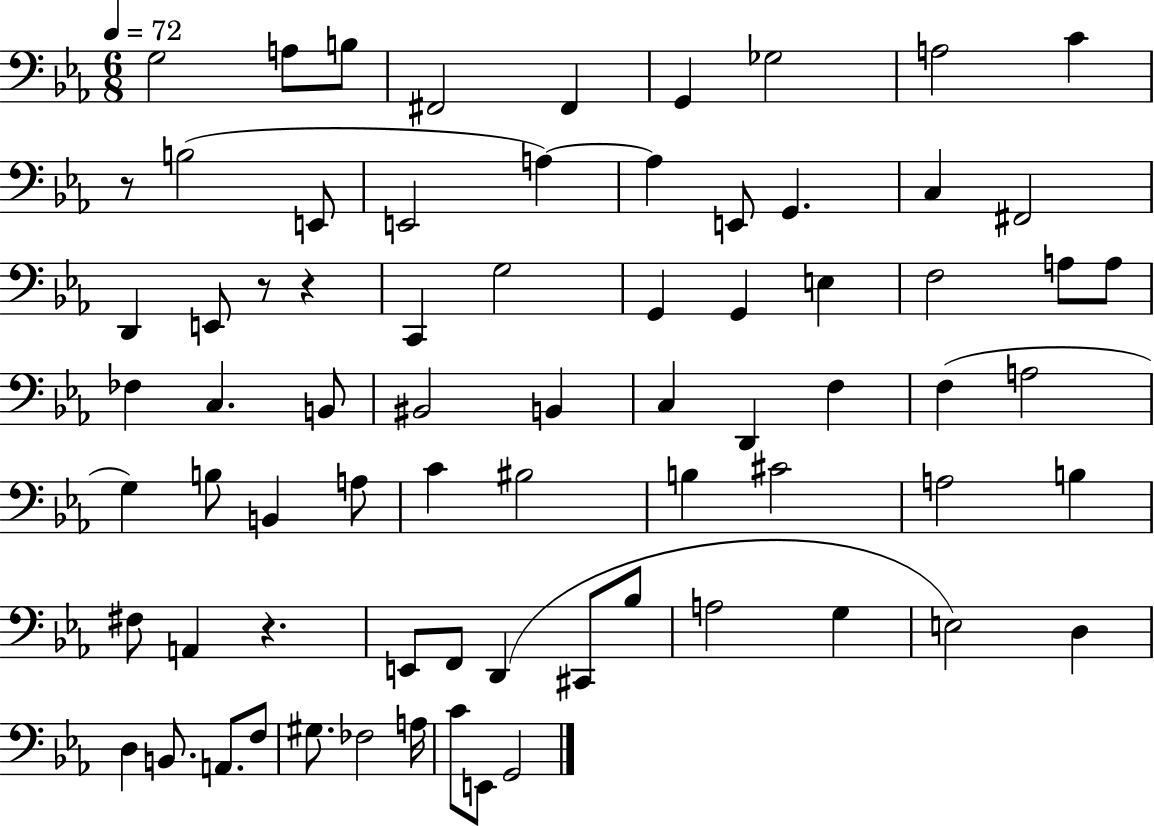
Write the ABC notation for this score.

X:1
T:
M:6/8
L:1/8
Q:1/4=72
K:Eb clef=bass
G,4 =A, =B, | ^F,,4 ^F,,2 | G,,2 _G,4 | =A,4 C2 |
z (=B,4 =E,, | =E,,4 =A,2-) | =A,2 =E,, G,,3 | C,2 ^F,,4 |
D,,2 =E,, z z2 | C,,2 G,4 | G,,2 G,,2 =E,2 | F,4 =A, =A, |
_F,2 C,3 =B,, | ^B,,4 =B,,2 | C,2 D,,2 F,2 | (F,2 =A,4 |
G,2) =B, =B,,2 =A, | C2 ^B,4 | =B,2 ^C4 | =A,4 =B,2 |
^F, =A,,2 z3 | =E,, F,, (D,,2 ^C,, B, | =A,4 G,2 | =E,4) D,2 |
D,2 =B,,3/2 =A,,3/2 F, | ^G,3/2 _F,4 =A,/2 | C =E,, G,,4 |]